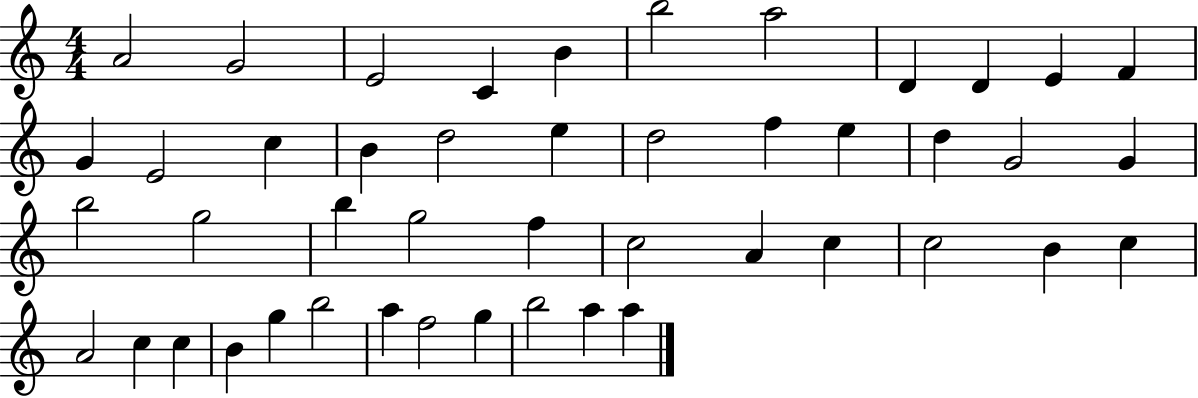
X:1
T:
M:4/4
L:1/8
K:C
A4 G4 | E4 C2 B2 | b4 a4 | D2 D2 E2 F2 |
G2 E4 c2 | B2 d4 e2 | d4 f2 e2 | d2 G4 G2 |
b4 g4 | b2 g4 f2 | c4 A2 c2 | c4 B2 c2 |
A4 c2 c2 | B2 g2 b4 | a2 f4 g2 | b4 a2 a2 |]